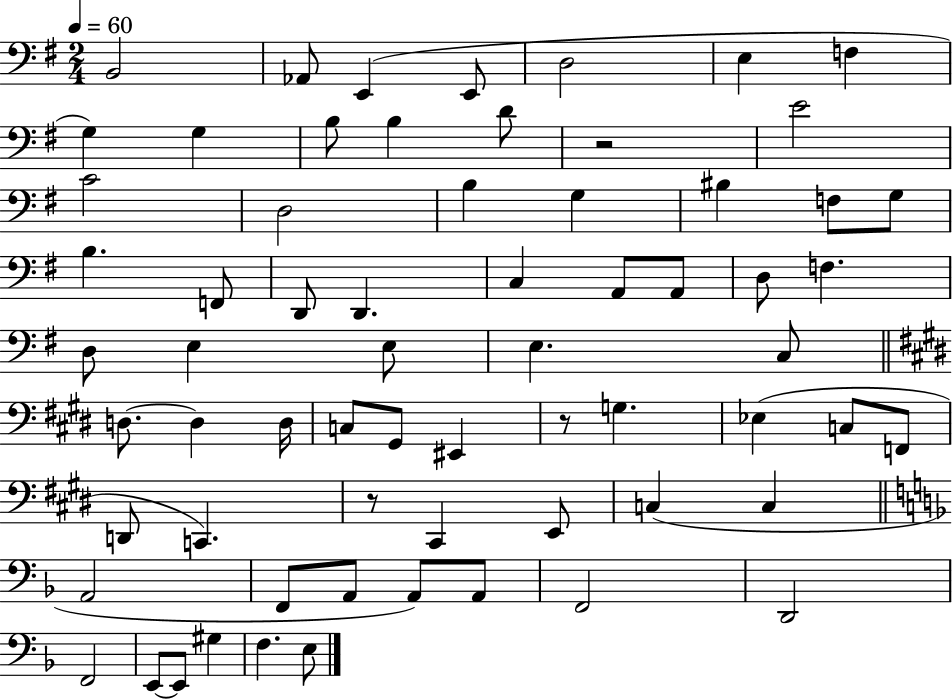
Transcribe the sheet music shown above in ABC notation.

X:1
T:
M:2/4
L:1/8
Q:1/4=60
K:G clef=bass
B,,4 | _A,, (E,,2 E,, | D,4 | E,2 =F,2 |
G,2) G,2 | B, B,2 D | z4 | E4 |
C4 | D,4 | B,2 G,2 | ^B,2 =F, G, |
B,3 =F,, | D,, D,,3 | C,2 A,, A,, | D, =F,3 |
D, E,2 E, | E,3 C, ||
K:E clef=bass
=D,3/2- =D,2 =D,/2 | =C, G,, ^E,,2 | z =G,3 | (_E,2 =C, =F,, |
=D,, =C,,3) | z C,,2 E,, | (=C,2 =C,2 ||
K:Dm clef=bass
A,,4 | F,, A,, A,,) A,, | F,,4 | D,,4 |
F,,4 | E,,- E,, ^G,2 | F,3 E, |]